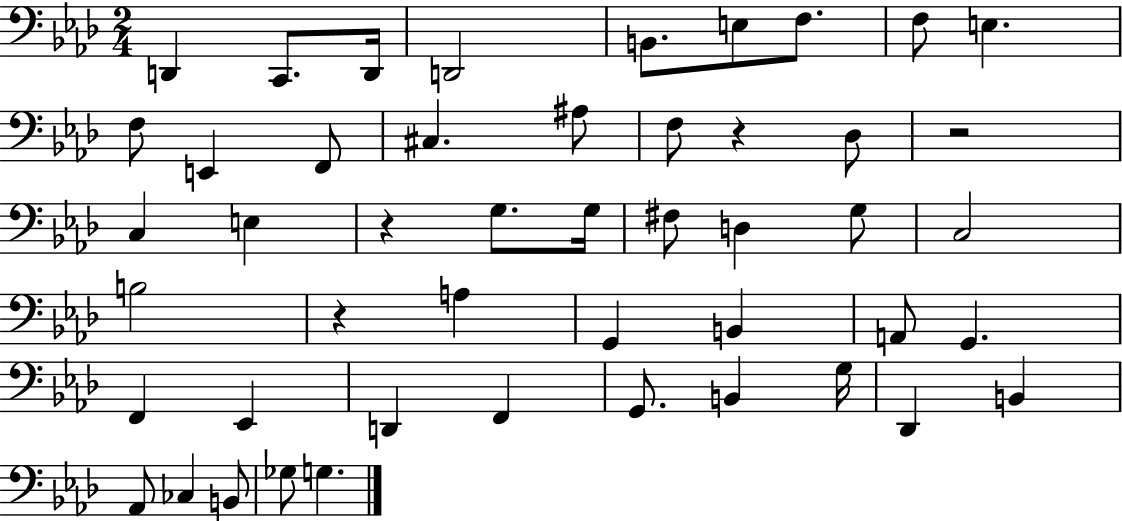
{
  \clef bass
  \numericTimeSignature
  \time 2/4
  \key aes \major
  d,4 c,8. d,16 | d,2 | b,8. e8 f8. | f8 e4. | \break f8 e,4 f,8 | cis4. ais8 | f8 r4 des8 | r2 | \break c4 e4 | r4 g8. g16 | fis8 d4 g8 | c2 | \break b2 | r4 a4 | g,4 b,4 | a,8 g,4. | \break f,4 ees,4 | d,4 f,4 | g,8. b,4 g16 | des,4 b,4 | \break aes,8 ces4 b,8 | ges8 g4. | \bar "|."
}